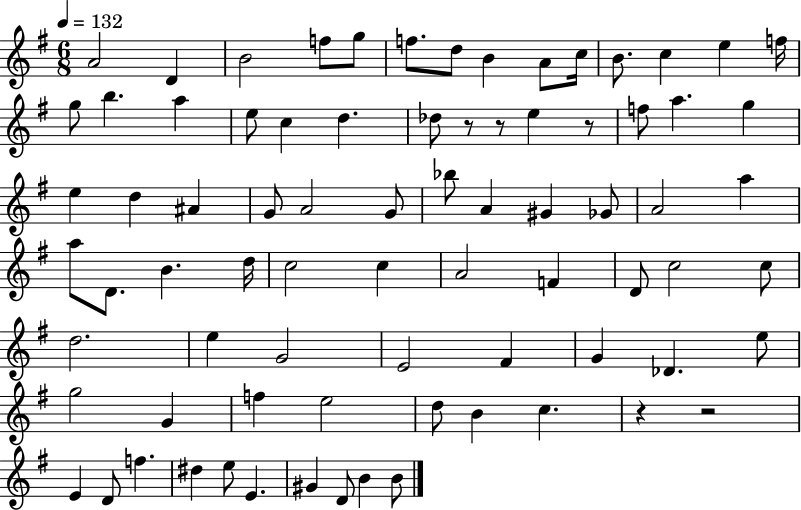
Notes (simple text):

A4/h D4/q B4/h F5/e G5/e F5/e. D5/e B4/q A4/e C5/s B4/e. C5/q E5/q F5/s G5/e B5/q. A5/q E5/e C5/q D5/q. Db5/e R/e R/e E5/q R/e F5/e A5/q. G5/q E5/q D5/q A#4/q G4/e A4/h G4/e Bb5/e A4/q G#4/q Gb4/e A4/h A5/q A5/e D4/e. B4/q. D5/s C5/h C5/q A4/h F4/q D4/e C5/h C5/e D5/h. E5/q G4/h E4/h F#4/q G4/q Db4/q. E5/e G5/h G4/q F5/q E5/h D5/e B4/q C5/q. R/q R/h E4/q D4/e F5/q. D#5/q E5/e E4/q. G#4/q D4/e B4/q B4/e